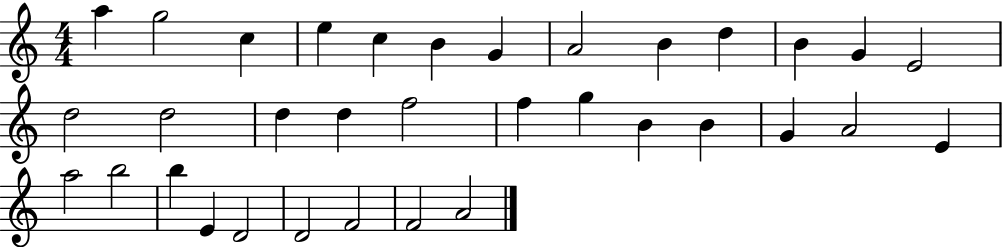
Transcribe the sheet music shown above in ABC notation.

X:1
T:
M:4/4
L:1/8
K:C
a2 g4 c2 | e2 c2 B2 G2 | A4 B2 d2 | B2 G2 E4 |
d4 d4 | d2 d2 f4 | f2 g2 B2 B2 | G2 A4 E2 |
a4 b4 | b2 E2 D4 | D4 F4 | F4 A4 |]